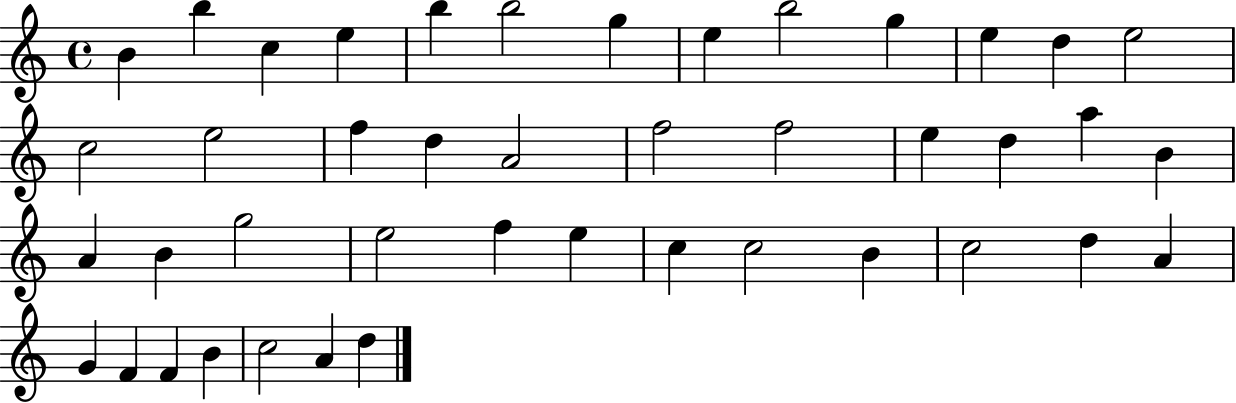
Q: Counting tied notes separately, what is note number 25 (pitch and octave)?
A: A4